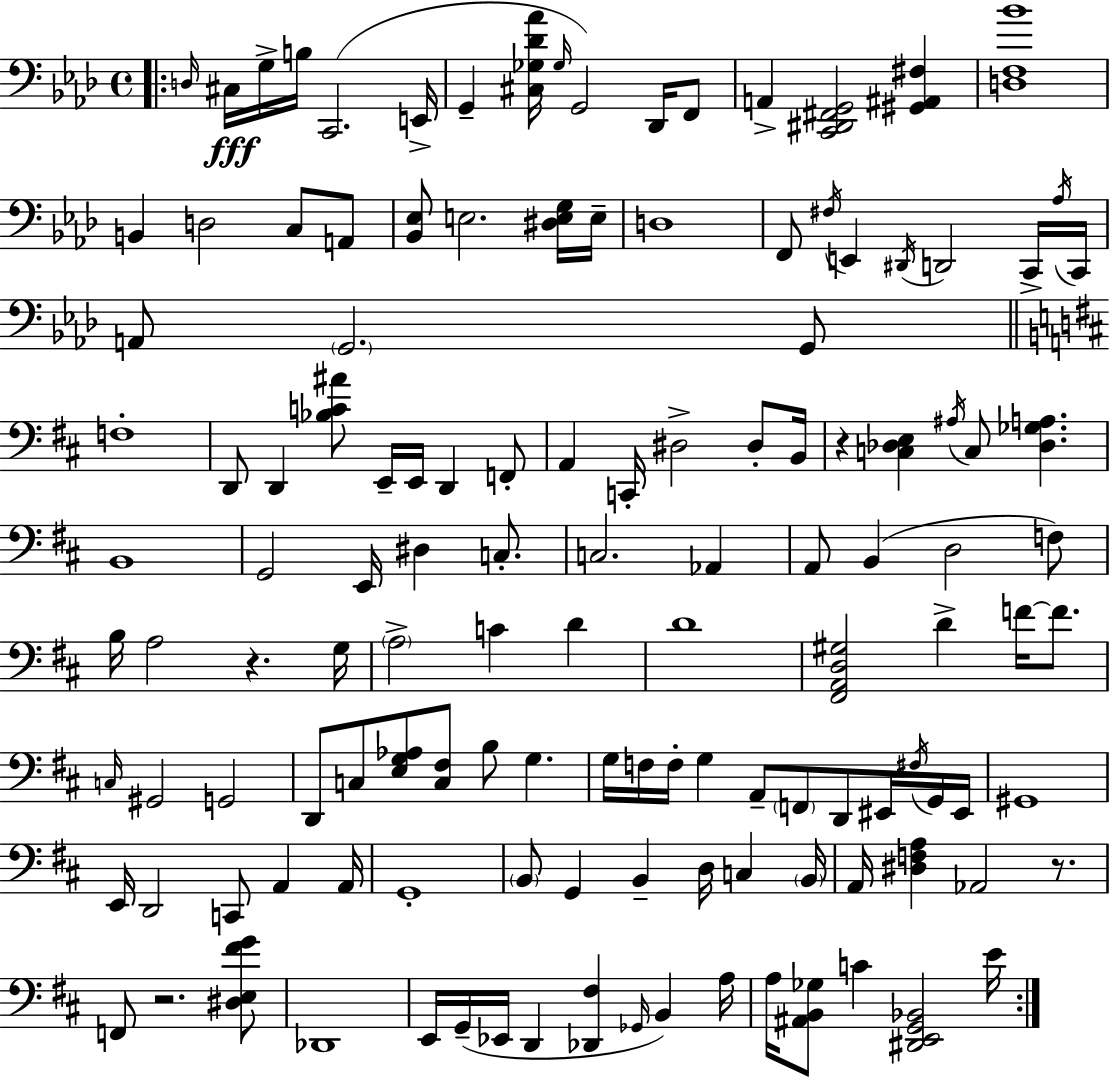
{
  \clef bass
  \time 4/4
  \defaultTimeSignature
  \key f \minor
  \repeat volta 2 { \bar ".|:" \grace { d16 }\fff cis16 g16-> b16 c,2.( e,16-> | g,4-- <cis ges des' aes'>16 \grace { ges16 }) g,2 des,16 f,8 | a,4-> <c, dis, fis, g,>2 <gis, ais, fis>4 | <d f bes'>1 | \break b,4 d2 c8 a,8 | <bes, ees>8 e2. <dis e g>16 e16-- | d1 | f,8 \acciaccatura { fis16 } e,4 \acciaccatura { dis,16 } d,2 c,16-> \acciaccatura { aes16 } c,16 | \break a,8 \parenthesize g,2. g,8 | \bar "||" \break \key d \major f1-. | d,8 d,4 <bes c' ais'>8 e,16-- e,16 d,4 f,8-. | a,4 c,16-. dis2-> dis8-. b,16 | r4 <c des e>4 \acciaccatura { ais16 } c8 <des ges a>4. | \break b,1 | g,2 e,16 dis4 c8.-. | c2. aes,4 | a,8 b,4( d2 f8) | \break b16 a2 r4. g16 | \parenthesize a2-> c'4 d'4 | d'1 | <fis, a, d gis>2 d'4-> f'16~ f'8. | \break \grace { c16 } gis,2 g,2 | d,8 c8 <e g aes>8 <c fis>8 b8 g4. | g16 f16 f16-. g4 a,8-- \parenthesize f,8 d,8 eis,16 \acciaccatura { fis16 } g,16 eis,16 | gis,1 | \break e,16 d,2 c,8 a,4 a,16 | g,1-. | \parenthesize b,8 g,4 b,4-- d16 c4 \parenthesize b,16 | a,16 <dis f a>4 aes,2 r8. | \break f,8 r2. <dis e fis' g'>8 | des,1 | e,16 g,16--( ees,16 d,4 <des, fis>4 \grace { ges,16 }) b,4 a16 | a16 <ais, b, ges>8 c'4 <dis, e, g, bes,>2 e'16 | \break }
}